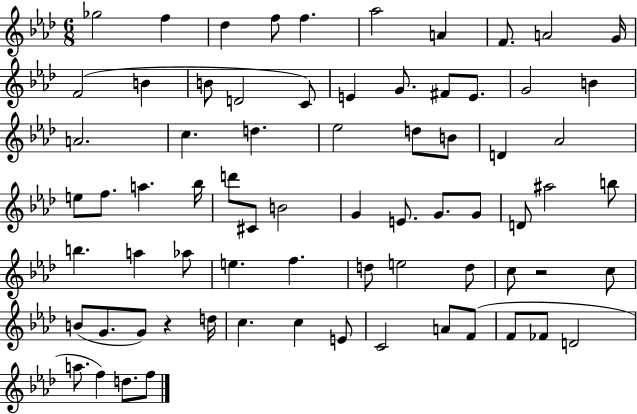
X:1
T:
M:6/8
L:1/8
K:Ab
_g4 f2 | d2 f f3 | a4 =A2 | F3/2 =A4 G/2 |
(F4 =B2 | =B =D4 C) | =E2 G3/2 ^F =E3/2 | G4 =B2 |
=A6 | c3 =d3 | e4 =d =B | =D2 A4 |
=e f3/2 =a3 b/2 | =d' ^C =B4 | G2 =E3/2 G3/2 G | =D ^a4 =b |
=b3 =a2 _a | =e3 f3 | =d =e4 =d | c z4 c |
(=B G3/2 G) z2 =d/2 | c3 c2 =E | C4 =A (F | F _F =D4 |
=a3/2 f2) =d3/2 f |]